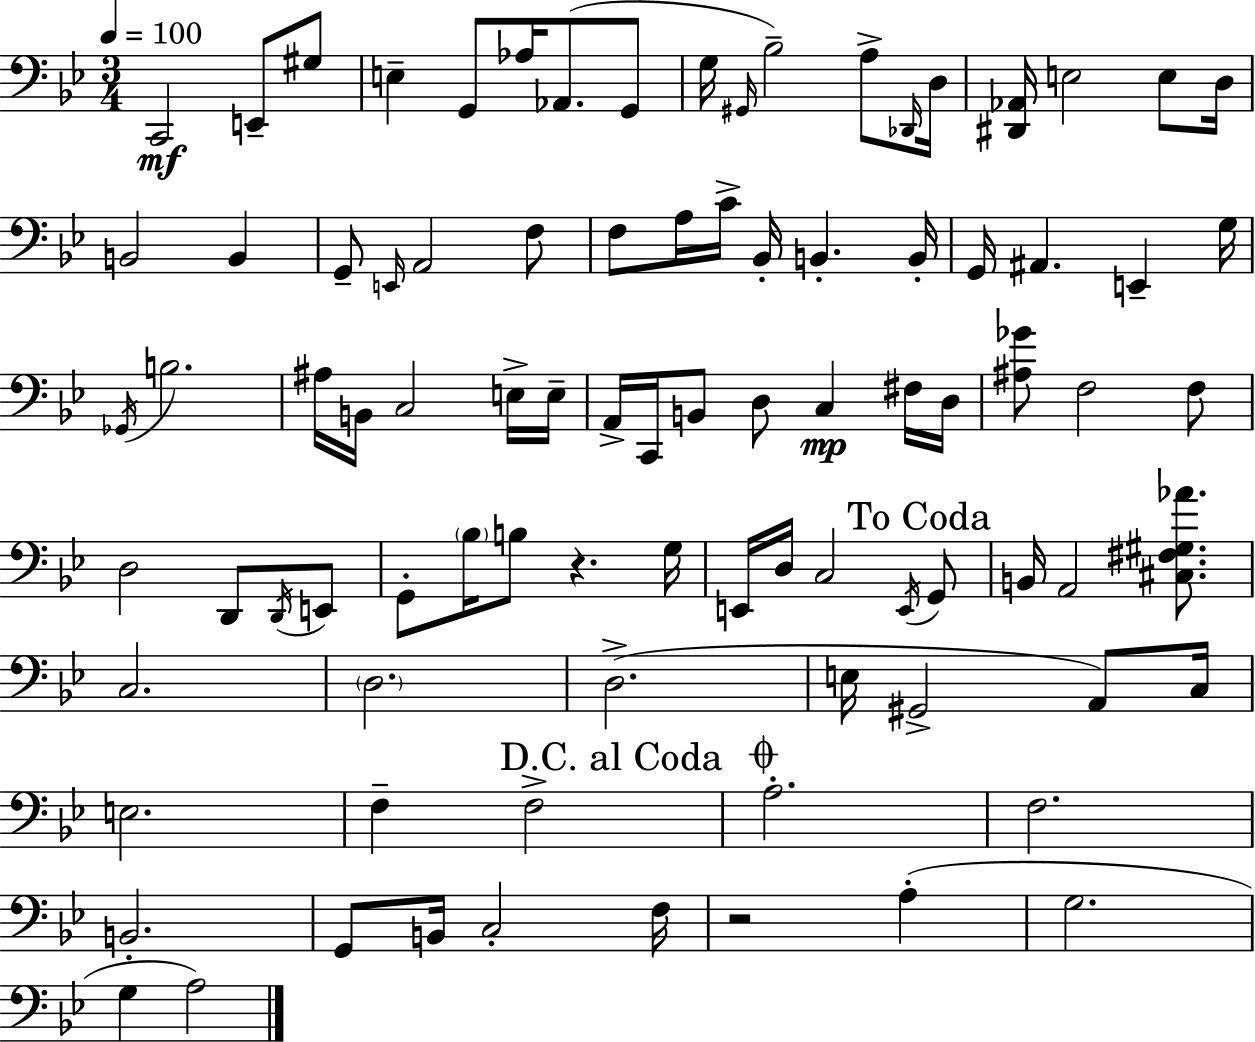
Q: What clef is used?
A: bass